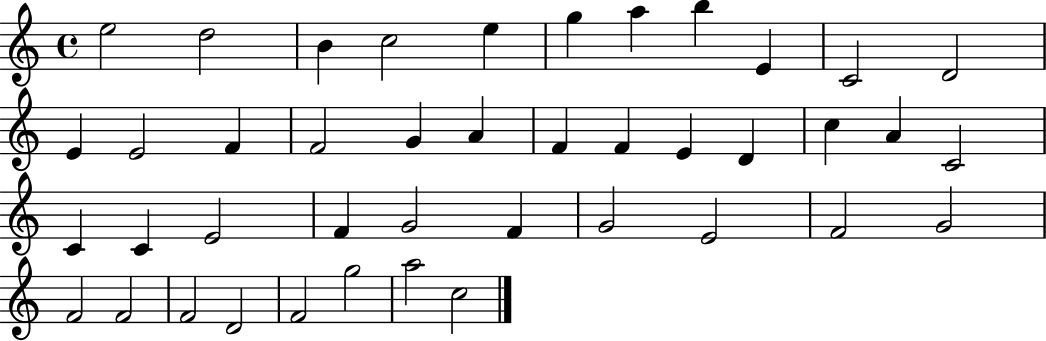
{
  \clef treble
  \time 4/4
  \defaultTimeSignature
  \key c \major
  e''2 d''2 | b'4 c''2 e''4 | g''4 a''4 b''4 e'4 | c'2 d'2 | \break e'4 e'2 f'4 | f'2 g'4 a'4 | f'4 f'4 e'4 d'4 | c''4 a'4 c'2 | \break c'4 c'4 e'2 | f'4 g'2 f'4 | g'2 e'2 | f'2 g'2 | \break f'2 f'2 | f'2 d'2 | f'2 g''2 | a''2 c''2 | \break \bar "|."
}